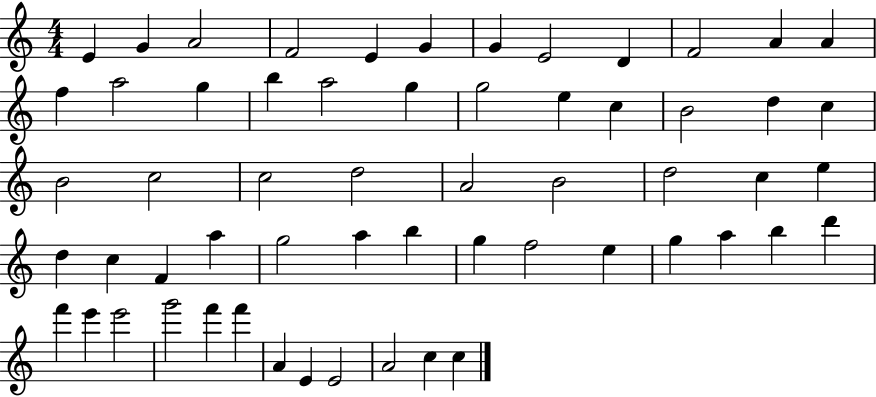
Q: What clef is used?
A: treble